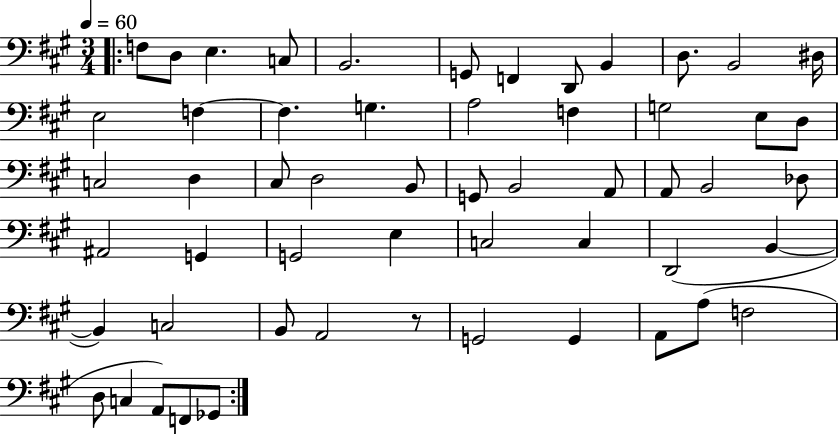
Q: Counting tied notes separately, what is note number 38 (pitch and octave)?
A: C3